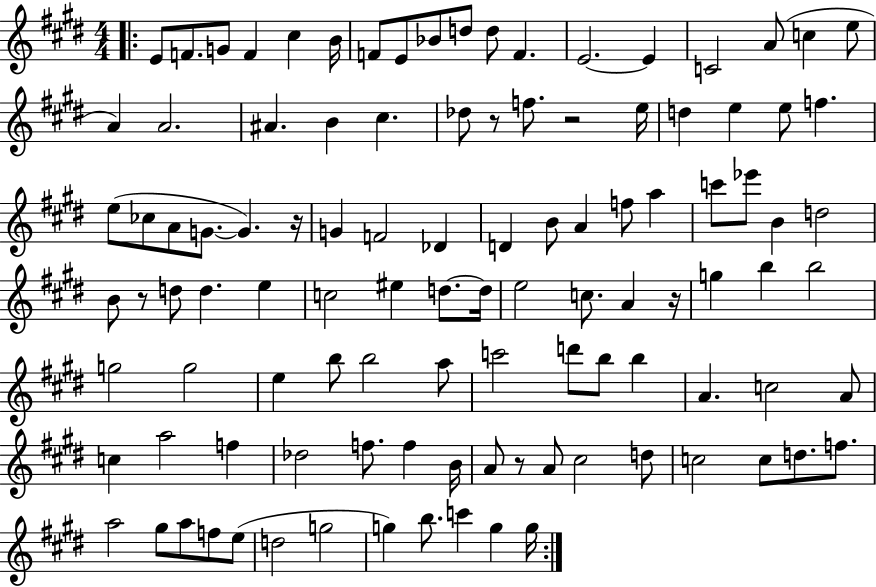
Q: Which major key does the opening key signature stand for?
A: E major